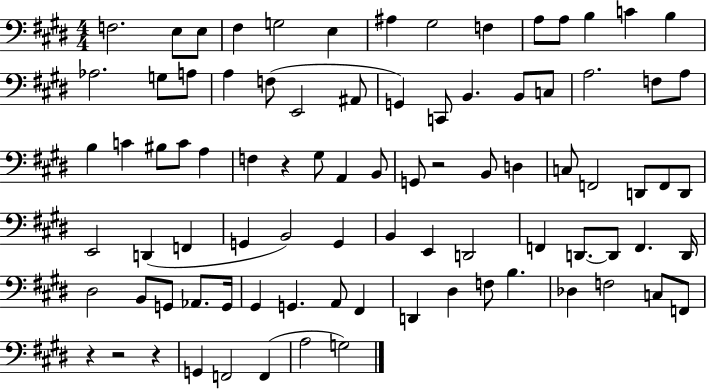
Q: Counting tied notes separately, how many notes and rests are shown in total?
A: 87